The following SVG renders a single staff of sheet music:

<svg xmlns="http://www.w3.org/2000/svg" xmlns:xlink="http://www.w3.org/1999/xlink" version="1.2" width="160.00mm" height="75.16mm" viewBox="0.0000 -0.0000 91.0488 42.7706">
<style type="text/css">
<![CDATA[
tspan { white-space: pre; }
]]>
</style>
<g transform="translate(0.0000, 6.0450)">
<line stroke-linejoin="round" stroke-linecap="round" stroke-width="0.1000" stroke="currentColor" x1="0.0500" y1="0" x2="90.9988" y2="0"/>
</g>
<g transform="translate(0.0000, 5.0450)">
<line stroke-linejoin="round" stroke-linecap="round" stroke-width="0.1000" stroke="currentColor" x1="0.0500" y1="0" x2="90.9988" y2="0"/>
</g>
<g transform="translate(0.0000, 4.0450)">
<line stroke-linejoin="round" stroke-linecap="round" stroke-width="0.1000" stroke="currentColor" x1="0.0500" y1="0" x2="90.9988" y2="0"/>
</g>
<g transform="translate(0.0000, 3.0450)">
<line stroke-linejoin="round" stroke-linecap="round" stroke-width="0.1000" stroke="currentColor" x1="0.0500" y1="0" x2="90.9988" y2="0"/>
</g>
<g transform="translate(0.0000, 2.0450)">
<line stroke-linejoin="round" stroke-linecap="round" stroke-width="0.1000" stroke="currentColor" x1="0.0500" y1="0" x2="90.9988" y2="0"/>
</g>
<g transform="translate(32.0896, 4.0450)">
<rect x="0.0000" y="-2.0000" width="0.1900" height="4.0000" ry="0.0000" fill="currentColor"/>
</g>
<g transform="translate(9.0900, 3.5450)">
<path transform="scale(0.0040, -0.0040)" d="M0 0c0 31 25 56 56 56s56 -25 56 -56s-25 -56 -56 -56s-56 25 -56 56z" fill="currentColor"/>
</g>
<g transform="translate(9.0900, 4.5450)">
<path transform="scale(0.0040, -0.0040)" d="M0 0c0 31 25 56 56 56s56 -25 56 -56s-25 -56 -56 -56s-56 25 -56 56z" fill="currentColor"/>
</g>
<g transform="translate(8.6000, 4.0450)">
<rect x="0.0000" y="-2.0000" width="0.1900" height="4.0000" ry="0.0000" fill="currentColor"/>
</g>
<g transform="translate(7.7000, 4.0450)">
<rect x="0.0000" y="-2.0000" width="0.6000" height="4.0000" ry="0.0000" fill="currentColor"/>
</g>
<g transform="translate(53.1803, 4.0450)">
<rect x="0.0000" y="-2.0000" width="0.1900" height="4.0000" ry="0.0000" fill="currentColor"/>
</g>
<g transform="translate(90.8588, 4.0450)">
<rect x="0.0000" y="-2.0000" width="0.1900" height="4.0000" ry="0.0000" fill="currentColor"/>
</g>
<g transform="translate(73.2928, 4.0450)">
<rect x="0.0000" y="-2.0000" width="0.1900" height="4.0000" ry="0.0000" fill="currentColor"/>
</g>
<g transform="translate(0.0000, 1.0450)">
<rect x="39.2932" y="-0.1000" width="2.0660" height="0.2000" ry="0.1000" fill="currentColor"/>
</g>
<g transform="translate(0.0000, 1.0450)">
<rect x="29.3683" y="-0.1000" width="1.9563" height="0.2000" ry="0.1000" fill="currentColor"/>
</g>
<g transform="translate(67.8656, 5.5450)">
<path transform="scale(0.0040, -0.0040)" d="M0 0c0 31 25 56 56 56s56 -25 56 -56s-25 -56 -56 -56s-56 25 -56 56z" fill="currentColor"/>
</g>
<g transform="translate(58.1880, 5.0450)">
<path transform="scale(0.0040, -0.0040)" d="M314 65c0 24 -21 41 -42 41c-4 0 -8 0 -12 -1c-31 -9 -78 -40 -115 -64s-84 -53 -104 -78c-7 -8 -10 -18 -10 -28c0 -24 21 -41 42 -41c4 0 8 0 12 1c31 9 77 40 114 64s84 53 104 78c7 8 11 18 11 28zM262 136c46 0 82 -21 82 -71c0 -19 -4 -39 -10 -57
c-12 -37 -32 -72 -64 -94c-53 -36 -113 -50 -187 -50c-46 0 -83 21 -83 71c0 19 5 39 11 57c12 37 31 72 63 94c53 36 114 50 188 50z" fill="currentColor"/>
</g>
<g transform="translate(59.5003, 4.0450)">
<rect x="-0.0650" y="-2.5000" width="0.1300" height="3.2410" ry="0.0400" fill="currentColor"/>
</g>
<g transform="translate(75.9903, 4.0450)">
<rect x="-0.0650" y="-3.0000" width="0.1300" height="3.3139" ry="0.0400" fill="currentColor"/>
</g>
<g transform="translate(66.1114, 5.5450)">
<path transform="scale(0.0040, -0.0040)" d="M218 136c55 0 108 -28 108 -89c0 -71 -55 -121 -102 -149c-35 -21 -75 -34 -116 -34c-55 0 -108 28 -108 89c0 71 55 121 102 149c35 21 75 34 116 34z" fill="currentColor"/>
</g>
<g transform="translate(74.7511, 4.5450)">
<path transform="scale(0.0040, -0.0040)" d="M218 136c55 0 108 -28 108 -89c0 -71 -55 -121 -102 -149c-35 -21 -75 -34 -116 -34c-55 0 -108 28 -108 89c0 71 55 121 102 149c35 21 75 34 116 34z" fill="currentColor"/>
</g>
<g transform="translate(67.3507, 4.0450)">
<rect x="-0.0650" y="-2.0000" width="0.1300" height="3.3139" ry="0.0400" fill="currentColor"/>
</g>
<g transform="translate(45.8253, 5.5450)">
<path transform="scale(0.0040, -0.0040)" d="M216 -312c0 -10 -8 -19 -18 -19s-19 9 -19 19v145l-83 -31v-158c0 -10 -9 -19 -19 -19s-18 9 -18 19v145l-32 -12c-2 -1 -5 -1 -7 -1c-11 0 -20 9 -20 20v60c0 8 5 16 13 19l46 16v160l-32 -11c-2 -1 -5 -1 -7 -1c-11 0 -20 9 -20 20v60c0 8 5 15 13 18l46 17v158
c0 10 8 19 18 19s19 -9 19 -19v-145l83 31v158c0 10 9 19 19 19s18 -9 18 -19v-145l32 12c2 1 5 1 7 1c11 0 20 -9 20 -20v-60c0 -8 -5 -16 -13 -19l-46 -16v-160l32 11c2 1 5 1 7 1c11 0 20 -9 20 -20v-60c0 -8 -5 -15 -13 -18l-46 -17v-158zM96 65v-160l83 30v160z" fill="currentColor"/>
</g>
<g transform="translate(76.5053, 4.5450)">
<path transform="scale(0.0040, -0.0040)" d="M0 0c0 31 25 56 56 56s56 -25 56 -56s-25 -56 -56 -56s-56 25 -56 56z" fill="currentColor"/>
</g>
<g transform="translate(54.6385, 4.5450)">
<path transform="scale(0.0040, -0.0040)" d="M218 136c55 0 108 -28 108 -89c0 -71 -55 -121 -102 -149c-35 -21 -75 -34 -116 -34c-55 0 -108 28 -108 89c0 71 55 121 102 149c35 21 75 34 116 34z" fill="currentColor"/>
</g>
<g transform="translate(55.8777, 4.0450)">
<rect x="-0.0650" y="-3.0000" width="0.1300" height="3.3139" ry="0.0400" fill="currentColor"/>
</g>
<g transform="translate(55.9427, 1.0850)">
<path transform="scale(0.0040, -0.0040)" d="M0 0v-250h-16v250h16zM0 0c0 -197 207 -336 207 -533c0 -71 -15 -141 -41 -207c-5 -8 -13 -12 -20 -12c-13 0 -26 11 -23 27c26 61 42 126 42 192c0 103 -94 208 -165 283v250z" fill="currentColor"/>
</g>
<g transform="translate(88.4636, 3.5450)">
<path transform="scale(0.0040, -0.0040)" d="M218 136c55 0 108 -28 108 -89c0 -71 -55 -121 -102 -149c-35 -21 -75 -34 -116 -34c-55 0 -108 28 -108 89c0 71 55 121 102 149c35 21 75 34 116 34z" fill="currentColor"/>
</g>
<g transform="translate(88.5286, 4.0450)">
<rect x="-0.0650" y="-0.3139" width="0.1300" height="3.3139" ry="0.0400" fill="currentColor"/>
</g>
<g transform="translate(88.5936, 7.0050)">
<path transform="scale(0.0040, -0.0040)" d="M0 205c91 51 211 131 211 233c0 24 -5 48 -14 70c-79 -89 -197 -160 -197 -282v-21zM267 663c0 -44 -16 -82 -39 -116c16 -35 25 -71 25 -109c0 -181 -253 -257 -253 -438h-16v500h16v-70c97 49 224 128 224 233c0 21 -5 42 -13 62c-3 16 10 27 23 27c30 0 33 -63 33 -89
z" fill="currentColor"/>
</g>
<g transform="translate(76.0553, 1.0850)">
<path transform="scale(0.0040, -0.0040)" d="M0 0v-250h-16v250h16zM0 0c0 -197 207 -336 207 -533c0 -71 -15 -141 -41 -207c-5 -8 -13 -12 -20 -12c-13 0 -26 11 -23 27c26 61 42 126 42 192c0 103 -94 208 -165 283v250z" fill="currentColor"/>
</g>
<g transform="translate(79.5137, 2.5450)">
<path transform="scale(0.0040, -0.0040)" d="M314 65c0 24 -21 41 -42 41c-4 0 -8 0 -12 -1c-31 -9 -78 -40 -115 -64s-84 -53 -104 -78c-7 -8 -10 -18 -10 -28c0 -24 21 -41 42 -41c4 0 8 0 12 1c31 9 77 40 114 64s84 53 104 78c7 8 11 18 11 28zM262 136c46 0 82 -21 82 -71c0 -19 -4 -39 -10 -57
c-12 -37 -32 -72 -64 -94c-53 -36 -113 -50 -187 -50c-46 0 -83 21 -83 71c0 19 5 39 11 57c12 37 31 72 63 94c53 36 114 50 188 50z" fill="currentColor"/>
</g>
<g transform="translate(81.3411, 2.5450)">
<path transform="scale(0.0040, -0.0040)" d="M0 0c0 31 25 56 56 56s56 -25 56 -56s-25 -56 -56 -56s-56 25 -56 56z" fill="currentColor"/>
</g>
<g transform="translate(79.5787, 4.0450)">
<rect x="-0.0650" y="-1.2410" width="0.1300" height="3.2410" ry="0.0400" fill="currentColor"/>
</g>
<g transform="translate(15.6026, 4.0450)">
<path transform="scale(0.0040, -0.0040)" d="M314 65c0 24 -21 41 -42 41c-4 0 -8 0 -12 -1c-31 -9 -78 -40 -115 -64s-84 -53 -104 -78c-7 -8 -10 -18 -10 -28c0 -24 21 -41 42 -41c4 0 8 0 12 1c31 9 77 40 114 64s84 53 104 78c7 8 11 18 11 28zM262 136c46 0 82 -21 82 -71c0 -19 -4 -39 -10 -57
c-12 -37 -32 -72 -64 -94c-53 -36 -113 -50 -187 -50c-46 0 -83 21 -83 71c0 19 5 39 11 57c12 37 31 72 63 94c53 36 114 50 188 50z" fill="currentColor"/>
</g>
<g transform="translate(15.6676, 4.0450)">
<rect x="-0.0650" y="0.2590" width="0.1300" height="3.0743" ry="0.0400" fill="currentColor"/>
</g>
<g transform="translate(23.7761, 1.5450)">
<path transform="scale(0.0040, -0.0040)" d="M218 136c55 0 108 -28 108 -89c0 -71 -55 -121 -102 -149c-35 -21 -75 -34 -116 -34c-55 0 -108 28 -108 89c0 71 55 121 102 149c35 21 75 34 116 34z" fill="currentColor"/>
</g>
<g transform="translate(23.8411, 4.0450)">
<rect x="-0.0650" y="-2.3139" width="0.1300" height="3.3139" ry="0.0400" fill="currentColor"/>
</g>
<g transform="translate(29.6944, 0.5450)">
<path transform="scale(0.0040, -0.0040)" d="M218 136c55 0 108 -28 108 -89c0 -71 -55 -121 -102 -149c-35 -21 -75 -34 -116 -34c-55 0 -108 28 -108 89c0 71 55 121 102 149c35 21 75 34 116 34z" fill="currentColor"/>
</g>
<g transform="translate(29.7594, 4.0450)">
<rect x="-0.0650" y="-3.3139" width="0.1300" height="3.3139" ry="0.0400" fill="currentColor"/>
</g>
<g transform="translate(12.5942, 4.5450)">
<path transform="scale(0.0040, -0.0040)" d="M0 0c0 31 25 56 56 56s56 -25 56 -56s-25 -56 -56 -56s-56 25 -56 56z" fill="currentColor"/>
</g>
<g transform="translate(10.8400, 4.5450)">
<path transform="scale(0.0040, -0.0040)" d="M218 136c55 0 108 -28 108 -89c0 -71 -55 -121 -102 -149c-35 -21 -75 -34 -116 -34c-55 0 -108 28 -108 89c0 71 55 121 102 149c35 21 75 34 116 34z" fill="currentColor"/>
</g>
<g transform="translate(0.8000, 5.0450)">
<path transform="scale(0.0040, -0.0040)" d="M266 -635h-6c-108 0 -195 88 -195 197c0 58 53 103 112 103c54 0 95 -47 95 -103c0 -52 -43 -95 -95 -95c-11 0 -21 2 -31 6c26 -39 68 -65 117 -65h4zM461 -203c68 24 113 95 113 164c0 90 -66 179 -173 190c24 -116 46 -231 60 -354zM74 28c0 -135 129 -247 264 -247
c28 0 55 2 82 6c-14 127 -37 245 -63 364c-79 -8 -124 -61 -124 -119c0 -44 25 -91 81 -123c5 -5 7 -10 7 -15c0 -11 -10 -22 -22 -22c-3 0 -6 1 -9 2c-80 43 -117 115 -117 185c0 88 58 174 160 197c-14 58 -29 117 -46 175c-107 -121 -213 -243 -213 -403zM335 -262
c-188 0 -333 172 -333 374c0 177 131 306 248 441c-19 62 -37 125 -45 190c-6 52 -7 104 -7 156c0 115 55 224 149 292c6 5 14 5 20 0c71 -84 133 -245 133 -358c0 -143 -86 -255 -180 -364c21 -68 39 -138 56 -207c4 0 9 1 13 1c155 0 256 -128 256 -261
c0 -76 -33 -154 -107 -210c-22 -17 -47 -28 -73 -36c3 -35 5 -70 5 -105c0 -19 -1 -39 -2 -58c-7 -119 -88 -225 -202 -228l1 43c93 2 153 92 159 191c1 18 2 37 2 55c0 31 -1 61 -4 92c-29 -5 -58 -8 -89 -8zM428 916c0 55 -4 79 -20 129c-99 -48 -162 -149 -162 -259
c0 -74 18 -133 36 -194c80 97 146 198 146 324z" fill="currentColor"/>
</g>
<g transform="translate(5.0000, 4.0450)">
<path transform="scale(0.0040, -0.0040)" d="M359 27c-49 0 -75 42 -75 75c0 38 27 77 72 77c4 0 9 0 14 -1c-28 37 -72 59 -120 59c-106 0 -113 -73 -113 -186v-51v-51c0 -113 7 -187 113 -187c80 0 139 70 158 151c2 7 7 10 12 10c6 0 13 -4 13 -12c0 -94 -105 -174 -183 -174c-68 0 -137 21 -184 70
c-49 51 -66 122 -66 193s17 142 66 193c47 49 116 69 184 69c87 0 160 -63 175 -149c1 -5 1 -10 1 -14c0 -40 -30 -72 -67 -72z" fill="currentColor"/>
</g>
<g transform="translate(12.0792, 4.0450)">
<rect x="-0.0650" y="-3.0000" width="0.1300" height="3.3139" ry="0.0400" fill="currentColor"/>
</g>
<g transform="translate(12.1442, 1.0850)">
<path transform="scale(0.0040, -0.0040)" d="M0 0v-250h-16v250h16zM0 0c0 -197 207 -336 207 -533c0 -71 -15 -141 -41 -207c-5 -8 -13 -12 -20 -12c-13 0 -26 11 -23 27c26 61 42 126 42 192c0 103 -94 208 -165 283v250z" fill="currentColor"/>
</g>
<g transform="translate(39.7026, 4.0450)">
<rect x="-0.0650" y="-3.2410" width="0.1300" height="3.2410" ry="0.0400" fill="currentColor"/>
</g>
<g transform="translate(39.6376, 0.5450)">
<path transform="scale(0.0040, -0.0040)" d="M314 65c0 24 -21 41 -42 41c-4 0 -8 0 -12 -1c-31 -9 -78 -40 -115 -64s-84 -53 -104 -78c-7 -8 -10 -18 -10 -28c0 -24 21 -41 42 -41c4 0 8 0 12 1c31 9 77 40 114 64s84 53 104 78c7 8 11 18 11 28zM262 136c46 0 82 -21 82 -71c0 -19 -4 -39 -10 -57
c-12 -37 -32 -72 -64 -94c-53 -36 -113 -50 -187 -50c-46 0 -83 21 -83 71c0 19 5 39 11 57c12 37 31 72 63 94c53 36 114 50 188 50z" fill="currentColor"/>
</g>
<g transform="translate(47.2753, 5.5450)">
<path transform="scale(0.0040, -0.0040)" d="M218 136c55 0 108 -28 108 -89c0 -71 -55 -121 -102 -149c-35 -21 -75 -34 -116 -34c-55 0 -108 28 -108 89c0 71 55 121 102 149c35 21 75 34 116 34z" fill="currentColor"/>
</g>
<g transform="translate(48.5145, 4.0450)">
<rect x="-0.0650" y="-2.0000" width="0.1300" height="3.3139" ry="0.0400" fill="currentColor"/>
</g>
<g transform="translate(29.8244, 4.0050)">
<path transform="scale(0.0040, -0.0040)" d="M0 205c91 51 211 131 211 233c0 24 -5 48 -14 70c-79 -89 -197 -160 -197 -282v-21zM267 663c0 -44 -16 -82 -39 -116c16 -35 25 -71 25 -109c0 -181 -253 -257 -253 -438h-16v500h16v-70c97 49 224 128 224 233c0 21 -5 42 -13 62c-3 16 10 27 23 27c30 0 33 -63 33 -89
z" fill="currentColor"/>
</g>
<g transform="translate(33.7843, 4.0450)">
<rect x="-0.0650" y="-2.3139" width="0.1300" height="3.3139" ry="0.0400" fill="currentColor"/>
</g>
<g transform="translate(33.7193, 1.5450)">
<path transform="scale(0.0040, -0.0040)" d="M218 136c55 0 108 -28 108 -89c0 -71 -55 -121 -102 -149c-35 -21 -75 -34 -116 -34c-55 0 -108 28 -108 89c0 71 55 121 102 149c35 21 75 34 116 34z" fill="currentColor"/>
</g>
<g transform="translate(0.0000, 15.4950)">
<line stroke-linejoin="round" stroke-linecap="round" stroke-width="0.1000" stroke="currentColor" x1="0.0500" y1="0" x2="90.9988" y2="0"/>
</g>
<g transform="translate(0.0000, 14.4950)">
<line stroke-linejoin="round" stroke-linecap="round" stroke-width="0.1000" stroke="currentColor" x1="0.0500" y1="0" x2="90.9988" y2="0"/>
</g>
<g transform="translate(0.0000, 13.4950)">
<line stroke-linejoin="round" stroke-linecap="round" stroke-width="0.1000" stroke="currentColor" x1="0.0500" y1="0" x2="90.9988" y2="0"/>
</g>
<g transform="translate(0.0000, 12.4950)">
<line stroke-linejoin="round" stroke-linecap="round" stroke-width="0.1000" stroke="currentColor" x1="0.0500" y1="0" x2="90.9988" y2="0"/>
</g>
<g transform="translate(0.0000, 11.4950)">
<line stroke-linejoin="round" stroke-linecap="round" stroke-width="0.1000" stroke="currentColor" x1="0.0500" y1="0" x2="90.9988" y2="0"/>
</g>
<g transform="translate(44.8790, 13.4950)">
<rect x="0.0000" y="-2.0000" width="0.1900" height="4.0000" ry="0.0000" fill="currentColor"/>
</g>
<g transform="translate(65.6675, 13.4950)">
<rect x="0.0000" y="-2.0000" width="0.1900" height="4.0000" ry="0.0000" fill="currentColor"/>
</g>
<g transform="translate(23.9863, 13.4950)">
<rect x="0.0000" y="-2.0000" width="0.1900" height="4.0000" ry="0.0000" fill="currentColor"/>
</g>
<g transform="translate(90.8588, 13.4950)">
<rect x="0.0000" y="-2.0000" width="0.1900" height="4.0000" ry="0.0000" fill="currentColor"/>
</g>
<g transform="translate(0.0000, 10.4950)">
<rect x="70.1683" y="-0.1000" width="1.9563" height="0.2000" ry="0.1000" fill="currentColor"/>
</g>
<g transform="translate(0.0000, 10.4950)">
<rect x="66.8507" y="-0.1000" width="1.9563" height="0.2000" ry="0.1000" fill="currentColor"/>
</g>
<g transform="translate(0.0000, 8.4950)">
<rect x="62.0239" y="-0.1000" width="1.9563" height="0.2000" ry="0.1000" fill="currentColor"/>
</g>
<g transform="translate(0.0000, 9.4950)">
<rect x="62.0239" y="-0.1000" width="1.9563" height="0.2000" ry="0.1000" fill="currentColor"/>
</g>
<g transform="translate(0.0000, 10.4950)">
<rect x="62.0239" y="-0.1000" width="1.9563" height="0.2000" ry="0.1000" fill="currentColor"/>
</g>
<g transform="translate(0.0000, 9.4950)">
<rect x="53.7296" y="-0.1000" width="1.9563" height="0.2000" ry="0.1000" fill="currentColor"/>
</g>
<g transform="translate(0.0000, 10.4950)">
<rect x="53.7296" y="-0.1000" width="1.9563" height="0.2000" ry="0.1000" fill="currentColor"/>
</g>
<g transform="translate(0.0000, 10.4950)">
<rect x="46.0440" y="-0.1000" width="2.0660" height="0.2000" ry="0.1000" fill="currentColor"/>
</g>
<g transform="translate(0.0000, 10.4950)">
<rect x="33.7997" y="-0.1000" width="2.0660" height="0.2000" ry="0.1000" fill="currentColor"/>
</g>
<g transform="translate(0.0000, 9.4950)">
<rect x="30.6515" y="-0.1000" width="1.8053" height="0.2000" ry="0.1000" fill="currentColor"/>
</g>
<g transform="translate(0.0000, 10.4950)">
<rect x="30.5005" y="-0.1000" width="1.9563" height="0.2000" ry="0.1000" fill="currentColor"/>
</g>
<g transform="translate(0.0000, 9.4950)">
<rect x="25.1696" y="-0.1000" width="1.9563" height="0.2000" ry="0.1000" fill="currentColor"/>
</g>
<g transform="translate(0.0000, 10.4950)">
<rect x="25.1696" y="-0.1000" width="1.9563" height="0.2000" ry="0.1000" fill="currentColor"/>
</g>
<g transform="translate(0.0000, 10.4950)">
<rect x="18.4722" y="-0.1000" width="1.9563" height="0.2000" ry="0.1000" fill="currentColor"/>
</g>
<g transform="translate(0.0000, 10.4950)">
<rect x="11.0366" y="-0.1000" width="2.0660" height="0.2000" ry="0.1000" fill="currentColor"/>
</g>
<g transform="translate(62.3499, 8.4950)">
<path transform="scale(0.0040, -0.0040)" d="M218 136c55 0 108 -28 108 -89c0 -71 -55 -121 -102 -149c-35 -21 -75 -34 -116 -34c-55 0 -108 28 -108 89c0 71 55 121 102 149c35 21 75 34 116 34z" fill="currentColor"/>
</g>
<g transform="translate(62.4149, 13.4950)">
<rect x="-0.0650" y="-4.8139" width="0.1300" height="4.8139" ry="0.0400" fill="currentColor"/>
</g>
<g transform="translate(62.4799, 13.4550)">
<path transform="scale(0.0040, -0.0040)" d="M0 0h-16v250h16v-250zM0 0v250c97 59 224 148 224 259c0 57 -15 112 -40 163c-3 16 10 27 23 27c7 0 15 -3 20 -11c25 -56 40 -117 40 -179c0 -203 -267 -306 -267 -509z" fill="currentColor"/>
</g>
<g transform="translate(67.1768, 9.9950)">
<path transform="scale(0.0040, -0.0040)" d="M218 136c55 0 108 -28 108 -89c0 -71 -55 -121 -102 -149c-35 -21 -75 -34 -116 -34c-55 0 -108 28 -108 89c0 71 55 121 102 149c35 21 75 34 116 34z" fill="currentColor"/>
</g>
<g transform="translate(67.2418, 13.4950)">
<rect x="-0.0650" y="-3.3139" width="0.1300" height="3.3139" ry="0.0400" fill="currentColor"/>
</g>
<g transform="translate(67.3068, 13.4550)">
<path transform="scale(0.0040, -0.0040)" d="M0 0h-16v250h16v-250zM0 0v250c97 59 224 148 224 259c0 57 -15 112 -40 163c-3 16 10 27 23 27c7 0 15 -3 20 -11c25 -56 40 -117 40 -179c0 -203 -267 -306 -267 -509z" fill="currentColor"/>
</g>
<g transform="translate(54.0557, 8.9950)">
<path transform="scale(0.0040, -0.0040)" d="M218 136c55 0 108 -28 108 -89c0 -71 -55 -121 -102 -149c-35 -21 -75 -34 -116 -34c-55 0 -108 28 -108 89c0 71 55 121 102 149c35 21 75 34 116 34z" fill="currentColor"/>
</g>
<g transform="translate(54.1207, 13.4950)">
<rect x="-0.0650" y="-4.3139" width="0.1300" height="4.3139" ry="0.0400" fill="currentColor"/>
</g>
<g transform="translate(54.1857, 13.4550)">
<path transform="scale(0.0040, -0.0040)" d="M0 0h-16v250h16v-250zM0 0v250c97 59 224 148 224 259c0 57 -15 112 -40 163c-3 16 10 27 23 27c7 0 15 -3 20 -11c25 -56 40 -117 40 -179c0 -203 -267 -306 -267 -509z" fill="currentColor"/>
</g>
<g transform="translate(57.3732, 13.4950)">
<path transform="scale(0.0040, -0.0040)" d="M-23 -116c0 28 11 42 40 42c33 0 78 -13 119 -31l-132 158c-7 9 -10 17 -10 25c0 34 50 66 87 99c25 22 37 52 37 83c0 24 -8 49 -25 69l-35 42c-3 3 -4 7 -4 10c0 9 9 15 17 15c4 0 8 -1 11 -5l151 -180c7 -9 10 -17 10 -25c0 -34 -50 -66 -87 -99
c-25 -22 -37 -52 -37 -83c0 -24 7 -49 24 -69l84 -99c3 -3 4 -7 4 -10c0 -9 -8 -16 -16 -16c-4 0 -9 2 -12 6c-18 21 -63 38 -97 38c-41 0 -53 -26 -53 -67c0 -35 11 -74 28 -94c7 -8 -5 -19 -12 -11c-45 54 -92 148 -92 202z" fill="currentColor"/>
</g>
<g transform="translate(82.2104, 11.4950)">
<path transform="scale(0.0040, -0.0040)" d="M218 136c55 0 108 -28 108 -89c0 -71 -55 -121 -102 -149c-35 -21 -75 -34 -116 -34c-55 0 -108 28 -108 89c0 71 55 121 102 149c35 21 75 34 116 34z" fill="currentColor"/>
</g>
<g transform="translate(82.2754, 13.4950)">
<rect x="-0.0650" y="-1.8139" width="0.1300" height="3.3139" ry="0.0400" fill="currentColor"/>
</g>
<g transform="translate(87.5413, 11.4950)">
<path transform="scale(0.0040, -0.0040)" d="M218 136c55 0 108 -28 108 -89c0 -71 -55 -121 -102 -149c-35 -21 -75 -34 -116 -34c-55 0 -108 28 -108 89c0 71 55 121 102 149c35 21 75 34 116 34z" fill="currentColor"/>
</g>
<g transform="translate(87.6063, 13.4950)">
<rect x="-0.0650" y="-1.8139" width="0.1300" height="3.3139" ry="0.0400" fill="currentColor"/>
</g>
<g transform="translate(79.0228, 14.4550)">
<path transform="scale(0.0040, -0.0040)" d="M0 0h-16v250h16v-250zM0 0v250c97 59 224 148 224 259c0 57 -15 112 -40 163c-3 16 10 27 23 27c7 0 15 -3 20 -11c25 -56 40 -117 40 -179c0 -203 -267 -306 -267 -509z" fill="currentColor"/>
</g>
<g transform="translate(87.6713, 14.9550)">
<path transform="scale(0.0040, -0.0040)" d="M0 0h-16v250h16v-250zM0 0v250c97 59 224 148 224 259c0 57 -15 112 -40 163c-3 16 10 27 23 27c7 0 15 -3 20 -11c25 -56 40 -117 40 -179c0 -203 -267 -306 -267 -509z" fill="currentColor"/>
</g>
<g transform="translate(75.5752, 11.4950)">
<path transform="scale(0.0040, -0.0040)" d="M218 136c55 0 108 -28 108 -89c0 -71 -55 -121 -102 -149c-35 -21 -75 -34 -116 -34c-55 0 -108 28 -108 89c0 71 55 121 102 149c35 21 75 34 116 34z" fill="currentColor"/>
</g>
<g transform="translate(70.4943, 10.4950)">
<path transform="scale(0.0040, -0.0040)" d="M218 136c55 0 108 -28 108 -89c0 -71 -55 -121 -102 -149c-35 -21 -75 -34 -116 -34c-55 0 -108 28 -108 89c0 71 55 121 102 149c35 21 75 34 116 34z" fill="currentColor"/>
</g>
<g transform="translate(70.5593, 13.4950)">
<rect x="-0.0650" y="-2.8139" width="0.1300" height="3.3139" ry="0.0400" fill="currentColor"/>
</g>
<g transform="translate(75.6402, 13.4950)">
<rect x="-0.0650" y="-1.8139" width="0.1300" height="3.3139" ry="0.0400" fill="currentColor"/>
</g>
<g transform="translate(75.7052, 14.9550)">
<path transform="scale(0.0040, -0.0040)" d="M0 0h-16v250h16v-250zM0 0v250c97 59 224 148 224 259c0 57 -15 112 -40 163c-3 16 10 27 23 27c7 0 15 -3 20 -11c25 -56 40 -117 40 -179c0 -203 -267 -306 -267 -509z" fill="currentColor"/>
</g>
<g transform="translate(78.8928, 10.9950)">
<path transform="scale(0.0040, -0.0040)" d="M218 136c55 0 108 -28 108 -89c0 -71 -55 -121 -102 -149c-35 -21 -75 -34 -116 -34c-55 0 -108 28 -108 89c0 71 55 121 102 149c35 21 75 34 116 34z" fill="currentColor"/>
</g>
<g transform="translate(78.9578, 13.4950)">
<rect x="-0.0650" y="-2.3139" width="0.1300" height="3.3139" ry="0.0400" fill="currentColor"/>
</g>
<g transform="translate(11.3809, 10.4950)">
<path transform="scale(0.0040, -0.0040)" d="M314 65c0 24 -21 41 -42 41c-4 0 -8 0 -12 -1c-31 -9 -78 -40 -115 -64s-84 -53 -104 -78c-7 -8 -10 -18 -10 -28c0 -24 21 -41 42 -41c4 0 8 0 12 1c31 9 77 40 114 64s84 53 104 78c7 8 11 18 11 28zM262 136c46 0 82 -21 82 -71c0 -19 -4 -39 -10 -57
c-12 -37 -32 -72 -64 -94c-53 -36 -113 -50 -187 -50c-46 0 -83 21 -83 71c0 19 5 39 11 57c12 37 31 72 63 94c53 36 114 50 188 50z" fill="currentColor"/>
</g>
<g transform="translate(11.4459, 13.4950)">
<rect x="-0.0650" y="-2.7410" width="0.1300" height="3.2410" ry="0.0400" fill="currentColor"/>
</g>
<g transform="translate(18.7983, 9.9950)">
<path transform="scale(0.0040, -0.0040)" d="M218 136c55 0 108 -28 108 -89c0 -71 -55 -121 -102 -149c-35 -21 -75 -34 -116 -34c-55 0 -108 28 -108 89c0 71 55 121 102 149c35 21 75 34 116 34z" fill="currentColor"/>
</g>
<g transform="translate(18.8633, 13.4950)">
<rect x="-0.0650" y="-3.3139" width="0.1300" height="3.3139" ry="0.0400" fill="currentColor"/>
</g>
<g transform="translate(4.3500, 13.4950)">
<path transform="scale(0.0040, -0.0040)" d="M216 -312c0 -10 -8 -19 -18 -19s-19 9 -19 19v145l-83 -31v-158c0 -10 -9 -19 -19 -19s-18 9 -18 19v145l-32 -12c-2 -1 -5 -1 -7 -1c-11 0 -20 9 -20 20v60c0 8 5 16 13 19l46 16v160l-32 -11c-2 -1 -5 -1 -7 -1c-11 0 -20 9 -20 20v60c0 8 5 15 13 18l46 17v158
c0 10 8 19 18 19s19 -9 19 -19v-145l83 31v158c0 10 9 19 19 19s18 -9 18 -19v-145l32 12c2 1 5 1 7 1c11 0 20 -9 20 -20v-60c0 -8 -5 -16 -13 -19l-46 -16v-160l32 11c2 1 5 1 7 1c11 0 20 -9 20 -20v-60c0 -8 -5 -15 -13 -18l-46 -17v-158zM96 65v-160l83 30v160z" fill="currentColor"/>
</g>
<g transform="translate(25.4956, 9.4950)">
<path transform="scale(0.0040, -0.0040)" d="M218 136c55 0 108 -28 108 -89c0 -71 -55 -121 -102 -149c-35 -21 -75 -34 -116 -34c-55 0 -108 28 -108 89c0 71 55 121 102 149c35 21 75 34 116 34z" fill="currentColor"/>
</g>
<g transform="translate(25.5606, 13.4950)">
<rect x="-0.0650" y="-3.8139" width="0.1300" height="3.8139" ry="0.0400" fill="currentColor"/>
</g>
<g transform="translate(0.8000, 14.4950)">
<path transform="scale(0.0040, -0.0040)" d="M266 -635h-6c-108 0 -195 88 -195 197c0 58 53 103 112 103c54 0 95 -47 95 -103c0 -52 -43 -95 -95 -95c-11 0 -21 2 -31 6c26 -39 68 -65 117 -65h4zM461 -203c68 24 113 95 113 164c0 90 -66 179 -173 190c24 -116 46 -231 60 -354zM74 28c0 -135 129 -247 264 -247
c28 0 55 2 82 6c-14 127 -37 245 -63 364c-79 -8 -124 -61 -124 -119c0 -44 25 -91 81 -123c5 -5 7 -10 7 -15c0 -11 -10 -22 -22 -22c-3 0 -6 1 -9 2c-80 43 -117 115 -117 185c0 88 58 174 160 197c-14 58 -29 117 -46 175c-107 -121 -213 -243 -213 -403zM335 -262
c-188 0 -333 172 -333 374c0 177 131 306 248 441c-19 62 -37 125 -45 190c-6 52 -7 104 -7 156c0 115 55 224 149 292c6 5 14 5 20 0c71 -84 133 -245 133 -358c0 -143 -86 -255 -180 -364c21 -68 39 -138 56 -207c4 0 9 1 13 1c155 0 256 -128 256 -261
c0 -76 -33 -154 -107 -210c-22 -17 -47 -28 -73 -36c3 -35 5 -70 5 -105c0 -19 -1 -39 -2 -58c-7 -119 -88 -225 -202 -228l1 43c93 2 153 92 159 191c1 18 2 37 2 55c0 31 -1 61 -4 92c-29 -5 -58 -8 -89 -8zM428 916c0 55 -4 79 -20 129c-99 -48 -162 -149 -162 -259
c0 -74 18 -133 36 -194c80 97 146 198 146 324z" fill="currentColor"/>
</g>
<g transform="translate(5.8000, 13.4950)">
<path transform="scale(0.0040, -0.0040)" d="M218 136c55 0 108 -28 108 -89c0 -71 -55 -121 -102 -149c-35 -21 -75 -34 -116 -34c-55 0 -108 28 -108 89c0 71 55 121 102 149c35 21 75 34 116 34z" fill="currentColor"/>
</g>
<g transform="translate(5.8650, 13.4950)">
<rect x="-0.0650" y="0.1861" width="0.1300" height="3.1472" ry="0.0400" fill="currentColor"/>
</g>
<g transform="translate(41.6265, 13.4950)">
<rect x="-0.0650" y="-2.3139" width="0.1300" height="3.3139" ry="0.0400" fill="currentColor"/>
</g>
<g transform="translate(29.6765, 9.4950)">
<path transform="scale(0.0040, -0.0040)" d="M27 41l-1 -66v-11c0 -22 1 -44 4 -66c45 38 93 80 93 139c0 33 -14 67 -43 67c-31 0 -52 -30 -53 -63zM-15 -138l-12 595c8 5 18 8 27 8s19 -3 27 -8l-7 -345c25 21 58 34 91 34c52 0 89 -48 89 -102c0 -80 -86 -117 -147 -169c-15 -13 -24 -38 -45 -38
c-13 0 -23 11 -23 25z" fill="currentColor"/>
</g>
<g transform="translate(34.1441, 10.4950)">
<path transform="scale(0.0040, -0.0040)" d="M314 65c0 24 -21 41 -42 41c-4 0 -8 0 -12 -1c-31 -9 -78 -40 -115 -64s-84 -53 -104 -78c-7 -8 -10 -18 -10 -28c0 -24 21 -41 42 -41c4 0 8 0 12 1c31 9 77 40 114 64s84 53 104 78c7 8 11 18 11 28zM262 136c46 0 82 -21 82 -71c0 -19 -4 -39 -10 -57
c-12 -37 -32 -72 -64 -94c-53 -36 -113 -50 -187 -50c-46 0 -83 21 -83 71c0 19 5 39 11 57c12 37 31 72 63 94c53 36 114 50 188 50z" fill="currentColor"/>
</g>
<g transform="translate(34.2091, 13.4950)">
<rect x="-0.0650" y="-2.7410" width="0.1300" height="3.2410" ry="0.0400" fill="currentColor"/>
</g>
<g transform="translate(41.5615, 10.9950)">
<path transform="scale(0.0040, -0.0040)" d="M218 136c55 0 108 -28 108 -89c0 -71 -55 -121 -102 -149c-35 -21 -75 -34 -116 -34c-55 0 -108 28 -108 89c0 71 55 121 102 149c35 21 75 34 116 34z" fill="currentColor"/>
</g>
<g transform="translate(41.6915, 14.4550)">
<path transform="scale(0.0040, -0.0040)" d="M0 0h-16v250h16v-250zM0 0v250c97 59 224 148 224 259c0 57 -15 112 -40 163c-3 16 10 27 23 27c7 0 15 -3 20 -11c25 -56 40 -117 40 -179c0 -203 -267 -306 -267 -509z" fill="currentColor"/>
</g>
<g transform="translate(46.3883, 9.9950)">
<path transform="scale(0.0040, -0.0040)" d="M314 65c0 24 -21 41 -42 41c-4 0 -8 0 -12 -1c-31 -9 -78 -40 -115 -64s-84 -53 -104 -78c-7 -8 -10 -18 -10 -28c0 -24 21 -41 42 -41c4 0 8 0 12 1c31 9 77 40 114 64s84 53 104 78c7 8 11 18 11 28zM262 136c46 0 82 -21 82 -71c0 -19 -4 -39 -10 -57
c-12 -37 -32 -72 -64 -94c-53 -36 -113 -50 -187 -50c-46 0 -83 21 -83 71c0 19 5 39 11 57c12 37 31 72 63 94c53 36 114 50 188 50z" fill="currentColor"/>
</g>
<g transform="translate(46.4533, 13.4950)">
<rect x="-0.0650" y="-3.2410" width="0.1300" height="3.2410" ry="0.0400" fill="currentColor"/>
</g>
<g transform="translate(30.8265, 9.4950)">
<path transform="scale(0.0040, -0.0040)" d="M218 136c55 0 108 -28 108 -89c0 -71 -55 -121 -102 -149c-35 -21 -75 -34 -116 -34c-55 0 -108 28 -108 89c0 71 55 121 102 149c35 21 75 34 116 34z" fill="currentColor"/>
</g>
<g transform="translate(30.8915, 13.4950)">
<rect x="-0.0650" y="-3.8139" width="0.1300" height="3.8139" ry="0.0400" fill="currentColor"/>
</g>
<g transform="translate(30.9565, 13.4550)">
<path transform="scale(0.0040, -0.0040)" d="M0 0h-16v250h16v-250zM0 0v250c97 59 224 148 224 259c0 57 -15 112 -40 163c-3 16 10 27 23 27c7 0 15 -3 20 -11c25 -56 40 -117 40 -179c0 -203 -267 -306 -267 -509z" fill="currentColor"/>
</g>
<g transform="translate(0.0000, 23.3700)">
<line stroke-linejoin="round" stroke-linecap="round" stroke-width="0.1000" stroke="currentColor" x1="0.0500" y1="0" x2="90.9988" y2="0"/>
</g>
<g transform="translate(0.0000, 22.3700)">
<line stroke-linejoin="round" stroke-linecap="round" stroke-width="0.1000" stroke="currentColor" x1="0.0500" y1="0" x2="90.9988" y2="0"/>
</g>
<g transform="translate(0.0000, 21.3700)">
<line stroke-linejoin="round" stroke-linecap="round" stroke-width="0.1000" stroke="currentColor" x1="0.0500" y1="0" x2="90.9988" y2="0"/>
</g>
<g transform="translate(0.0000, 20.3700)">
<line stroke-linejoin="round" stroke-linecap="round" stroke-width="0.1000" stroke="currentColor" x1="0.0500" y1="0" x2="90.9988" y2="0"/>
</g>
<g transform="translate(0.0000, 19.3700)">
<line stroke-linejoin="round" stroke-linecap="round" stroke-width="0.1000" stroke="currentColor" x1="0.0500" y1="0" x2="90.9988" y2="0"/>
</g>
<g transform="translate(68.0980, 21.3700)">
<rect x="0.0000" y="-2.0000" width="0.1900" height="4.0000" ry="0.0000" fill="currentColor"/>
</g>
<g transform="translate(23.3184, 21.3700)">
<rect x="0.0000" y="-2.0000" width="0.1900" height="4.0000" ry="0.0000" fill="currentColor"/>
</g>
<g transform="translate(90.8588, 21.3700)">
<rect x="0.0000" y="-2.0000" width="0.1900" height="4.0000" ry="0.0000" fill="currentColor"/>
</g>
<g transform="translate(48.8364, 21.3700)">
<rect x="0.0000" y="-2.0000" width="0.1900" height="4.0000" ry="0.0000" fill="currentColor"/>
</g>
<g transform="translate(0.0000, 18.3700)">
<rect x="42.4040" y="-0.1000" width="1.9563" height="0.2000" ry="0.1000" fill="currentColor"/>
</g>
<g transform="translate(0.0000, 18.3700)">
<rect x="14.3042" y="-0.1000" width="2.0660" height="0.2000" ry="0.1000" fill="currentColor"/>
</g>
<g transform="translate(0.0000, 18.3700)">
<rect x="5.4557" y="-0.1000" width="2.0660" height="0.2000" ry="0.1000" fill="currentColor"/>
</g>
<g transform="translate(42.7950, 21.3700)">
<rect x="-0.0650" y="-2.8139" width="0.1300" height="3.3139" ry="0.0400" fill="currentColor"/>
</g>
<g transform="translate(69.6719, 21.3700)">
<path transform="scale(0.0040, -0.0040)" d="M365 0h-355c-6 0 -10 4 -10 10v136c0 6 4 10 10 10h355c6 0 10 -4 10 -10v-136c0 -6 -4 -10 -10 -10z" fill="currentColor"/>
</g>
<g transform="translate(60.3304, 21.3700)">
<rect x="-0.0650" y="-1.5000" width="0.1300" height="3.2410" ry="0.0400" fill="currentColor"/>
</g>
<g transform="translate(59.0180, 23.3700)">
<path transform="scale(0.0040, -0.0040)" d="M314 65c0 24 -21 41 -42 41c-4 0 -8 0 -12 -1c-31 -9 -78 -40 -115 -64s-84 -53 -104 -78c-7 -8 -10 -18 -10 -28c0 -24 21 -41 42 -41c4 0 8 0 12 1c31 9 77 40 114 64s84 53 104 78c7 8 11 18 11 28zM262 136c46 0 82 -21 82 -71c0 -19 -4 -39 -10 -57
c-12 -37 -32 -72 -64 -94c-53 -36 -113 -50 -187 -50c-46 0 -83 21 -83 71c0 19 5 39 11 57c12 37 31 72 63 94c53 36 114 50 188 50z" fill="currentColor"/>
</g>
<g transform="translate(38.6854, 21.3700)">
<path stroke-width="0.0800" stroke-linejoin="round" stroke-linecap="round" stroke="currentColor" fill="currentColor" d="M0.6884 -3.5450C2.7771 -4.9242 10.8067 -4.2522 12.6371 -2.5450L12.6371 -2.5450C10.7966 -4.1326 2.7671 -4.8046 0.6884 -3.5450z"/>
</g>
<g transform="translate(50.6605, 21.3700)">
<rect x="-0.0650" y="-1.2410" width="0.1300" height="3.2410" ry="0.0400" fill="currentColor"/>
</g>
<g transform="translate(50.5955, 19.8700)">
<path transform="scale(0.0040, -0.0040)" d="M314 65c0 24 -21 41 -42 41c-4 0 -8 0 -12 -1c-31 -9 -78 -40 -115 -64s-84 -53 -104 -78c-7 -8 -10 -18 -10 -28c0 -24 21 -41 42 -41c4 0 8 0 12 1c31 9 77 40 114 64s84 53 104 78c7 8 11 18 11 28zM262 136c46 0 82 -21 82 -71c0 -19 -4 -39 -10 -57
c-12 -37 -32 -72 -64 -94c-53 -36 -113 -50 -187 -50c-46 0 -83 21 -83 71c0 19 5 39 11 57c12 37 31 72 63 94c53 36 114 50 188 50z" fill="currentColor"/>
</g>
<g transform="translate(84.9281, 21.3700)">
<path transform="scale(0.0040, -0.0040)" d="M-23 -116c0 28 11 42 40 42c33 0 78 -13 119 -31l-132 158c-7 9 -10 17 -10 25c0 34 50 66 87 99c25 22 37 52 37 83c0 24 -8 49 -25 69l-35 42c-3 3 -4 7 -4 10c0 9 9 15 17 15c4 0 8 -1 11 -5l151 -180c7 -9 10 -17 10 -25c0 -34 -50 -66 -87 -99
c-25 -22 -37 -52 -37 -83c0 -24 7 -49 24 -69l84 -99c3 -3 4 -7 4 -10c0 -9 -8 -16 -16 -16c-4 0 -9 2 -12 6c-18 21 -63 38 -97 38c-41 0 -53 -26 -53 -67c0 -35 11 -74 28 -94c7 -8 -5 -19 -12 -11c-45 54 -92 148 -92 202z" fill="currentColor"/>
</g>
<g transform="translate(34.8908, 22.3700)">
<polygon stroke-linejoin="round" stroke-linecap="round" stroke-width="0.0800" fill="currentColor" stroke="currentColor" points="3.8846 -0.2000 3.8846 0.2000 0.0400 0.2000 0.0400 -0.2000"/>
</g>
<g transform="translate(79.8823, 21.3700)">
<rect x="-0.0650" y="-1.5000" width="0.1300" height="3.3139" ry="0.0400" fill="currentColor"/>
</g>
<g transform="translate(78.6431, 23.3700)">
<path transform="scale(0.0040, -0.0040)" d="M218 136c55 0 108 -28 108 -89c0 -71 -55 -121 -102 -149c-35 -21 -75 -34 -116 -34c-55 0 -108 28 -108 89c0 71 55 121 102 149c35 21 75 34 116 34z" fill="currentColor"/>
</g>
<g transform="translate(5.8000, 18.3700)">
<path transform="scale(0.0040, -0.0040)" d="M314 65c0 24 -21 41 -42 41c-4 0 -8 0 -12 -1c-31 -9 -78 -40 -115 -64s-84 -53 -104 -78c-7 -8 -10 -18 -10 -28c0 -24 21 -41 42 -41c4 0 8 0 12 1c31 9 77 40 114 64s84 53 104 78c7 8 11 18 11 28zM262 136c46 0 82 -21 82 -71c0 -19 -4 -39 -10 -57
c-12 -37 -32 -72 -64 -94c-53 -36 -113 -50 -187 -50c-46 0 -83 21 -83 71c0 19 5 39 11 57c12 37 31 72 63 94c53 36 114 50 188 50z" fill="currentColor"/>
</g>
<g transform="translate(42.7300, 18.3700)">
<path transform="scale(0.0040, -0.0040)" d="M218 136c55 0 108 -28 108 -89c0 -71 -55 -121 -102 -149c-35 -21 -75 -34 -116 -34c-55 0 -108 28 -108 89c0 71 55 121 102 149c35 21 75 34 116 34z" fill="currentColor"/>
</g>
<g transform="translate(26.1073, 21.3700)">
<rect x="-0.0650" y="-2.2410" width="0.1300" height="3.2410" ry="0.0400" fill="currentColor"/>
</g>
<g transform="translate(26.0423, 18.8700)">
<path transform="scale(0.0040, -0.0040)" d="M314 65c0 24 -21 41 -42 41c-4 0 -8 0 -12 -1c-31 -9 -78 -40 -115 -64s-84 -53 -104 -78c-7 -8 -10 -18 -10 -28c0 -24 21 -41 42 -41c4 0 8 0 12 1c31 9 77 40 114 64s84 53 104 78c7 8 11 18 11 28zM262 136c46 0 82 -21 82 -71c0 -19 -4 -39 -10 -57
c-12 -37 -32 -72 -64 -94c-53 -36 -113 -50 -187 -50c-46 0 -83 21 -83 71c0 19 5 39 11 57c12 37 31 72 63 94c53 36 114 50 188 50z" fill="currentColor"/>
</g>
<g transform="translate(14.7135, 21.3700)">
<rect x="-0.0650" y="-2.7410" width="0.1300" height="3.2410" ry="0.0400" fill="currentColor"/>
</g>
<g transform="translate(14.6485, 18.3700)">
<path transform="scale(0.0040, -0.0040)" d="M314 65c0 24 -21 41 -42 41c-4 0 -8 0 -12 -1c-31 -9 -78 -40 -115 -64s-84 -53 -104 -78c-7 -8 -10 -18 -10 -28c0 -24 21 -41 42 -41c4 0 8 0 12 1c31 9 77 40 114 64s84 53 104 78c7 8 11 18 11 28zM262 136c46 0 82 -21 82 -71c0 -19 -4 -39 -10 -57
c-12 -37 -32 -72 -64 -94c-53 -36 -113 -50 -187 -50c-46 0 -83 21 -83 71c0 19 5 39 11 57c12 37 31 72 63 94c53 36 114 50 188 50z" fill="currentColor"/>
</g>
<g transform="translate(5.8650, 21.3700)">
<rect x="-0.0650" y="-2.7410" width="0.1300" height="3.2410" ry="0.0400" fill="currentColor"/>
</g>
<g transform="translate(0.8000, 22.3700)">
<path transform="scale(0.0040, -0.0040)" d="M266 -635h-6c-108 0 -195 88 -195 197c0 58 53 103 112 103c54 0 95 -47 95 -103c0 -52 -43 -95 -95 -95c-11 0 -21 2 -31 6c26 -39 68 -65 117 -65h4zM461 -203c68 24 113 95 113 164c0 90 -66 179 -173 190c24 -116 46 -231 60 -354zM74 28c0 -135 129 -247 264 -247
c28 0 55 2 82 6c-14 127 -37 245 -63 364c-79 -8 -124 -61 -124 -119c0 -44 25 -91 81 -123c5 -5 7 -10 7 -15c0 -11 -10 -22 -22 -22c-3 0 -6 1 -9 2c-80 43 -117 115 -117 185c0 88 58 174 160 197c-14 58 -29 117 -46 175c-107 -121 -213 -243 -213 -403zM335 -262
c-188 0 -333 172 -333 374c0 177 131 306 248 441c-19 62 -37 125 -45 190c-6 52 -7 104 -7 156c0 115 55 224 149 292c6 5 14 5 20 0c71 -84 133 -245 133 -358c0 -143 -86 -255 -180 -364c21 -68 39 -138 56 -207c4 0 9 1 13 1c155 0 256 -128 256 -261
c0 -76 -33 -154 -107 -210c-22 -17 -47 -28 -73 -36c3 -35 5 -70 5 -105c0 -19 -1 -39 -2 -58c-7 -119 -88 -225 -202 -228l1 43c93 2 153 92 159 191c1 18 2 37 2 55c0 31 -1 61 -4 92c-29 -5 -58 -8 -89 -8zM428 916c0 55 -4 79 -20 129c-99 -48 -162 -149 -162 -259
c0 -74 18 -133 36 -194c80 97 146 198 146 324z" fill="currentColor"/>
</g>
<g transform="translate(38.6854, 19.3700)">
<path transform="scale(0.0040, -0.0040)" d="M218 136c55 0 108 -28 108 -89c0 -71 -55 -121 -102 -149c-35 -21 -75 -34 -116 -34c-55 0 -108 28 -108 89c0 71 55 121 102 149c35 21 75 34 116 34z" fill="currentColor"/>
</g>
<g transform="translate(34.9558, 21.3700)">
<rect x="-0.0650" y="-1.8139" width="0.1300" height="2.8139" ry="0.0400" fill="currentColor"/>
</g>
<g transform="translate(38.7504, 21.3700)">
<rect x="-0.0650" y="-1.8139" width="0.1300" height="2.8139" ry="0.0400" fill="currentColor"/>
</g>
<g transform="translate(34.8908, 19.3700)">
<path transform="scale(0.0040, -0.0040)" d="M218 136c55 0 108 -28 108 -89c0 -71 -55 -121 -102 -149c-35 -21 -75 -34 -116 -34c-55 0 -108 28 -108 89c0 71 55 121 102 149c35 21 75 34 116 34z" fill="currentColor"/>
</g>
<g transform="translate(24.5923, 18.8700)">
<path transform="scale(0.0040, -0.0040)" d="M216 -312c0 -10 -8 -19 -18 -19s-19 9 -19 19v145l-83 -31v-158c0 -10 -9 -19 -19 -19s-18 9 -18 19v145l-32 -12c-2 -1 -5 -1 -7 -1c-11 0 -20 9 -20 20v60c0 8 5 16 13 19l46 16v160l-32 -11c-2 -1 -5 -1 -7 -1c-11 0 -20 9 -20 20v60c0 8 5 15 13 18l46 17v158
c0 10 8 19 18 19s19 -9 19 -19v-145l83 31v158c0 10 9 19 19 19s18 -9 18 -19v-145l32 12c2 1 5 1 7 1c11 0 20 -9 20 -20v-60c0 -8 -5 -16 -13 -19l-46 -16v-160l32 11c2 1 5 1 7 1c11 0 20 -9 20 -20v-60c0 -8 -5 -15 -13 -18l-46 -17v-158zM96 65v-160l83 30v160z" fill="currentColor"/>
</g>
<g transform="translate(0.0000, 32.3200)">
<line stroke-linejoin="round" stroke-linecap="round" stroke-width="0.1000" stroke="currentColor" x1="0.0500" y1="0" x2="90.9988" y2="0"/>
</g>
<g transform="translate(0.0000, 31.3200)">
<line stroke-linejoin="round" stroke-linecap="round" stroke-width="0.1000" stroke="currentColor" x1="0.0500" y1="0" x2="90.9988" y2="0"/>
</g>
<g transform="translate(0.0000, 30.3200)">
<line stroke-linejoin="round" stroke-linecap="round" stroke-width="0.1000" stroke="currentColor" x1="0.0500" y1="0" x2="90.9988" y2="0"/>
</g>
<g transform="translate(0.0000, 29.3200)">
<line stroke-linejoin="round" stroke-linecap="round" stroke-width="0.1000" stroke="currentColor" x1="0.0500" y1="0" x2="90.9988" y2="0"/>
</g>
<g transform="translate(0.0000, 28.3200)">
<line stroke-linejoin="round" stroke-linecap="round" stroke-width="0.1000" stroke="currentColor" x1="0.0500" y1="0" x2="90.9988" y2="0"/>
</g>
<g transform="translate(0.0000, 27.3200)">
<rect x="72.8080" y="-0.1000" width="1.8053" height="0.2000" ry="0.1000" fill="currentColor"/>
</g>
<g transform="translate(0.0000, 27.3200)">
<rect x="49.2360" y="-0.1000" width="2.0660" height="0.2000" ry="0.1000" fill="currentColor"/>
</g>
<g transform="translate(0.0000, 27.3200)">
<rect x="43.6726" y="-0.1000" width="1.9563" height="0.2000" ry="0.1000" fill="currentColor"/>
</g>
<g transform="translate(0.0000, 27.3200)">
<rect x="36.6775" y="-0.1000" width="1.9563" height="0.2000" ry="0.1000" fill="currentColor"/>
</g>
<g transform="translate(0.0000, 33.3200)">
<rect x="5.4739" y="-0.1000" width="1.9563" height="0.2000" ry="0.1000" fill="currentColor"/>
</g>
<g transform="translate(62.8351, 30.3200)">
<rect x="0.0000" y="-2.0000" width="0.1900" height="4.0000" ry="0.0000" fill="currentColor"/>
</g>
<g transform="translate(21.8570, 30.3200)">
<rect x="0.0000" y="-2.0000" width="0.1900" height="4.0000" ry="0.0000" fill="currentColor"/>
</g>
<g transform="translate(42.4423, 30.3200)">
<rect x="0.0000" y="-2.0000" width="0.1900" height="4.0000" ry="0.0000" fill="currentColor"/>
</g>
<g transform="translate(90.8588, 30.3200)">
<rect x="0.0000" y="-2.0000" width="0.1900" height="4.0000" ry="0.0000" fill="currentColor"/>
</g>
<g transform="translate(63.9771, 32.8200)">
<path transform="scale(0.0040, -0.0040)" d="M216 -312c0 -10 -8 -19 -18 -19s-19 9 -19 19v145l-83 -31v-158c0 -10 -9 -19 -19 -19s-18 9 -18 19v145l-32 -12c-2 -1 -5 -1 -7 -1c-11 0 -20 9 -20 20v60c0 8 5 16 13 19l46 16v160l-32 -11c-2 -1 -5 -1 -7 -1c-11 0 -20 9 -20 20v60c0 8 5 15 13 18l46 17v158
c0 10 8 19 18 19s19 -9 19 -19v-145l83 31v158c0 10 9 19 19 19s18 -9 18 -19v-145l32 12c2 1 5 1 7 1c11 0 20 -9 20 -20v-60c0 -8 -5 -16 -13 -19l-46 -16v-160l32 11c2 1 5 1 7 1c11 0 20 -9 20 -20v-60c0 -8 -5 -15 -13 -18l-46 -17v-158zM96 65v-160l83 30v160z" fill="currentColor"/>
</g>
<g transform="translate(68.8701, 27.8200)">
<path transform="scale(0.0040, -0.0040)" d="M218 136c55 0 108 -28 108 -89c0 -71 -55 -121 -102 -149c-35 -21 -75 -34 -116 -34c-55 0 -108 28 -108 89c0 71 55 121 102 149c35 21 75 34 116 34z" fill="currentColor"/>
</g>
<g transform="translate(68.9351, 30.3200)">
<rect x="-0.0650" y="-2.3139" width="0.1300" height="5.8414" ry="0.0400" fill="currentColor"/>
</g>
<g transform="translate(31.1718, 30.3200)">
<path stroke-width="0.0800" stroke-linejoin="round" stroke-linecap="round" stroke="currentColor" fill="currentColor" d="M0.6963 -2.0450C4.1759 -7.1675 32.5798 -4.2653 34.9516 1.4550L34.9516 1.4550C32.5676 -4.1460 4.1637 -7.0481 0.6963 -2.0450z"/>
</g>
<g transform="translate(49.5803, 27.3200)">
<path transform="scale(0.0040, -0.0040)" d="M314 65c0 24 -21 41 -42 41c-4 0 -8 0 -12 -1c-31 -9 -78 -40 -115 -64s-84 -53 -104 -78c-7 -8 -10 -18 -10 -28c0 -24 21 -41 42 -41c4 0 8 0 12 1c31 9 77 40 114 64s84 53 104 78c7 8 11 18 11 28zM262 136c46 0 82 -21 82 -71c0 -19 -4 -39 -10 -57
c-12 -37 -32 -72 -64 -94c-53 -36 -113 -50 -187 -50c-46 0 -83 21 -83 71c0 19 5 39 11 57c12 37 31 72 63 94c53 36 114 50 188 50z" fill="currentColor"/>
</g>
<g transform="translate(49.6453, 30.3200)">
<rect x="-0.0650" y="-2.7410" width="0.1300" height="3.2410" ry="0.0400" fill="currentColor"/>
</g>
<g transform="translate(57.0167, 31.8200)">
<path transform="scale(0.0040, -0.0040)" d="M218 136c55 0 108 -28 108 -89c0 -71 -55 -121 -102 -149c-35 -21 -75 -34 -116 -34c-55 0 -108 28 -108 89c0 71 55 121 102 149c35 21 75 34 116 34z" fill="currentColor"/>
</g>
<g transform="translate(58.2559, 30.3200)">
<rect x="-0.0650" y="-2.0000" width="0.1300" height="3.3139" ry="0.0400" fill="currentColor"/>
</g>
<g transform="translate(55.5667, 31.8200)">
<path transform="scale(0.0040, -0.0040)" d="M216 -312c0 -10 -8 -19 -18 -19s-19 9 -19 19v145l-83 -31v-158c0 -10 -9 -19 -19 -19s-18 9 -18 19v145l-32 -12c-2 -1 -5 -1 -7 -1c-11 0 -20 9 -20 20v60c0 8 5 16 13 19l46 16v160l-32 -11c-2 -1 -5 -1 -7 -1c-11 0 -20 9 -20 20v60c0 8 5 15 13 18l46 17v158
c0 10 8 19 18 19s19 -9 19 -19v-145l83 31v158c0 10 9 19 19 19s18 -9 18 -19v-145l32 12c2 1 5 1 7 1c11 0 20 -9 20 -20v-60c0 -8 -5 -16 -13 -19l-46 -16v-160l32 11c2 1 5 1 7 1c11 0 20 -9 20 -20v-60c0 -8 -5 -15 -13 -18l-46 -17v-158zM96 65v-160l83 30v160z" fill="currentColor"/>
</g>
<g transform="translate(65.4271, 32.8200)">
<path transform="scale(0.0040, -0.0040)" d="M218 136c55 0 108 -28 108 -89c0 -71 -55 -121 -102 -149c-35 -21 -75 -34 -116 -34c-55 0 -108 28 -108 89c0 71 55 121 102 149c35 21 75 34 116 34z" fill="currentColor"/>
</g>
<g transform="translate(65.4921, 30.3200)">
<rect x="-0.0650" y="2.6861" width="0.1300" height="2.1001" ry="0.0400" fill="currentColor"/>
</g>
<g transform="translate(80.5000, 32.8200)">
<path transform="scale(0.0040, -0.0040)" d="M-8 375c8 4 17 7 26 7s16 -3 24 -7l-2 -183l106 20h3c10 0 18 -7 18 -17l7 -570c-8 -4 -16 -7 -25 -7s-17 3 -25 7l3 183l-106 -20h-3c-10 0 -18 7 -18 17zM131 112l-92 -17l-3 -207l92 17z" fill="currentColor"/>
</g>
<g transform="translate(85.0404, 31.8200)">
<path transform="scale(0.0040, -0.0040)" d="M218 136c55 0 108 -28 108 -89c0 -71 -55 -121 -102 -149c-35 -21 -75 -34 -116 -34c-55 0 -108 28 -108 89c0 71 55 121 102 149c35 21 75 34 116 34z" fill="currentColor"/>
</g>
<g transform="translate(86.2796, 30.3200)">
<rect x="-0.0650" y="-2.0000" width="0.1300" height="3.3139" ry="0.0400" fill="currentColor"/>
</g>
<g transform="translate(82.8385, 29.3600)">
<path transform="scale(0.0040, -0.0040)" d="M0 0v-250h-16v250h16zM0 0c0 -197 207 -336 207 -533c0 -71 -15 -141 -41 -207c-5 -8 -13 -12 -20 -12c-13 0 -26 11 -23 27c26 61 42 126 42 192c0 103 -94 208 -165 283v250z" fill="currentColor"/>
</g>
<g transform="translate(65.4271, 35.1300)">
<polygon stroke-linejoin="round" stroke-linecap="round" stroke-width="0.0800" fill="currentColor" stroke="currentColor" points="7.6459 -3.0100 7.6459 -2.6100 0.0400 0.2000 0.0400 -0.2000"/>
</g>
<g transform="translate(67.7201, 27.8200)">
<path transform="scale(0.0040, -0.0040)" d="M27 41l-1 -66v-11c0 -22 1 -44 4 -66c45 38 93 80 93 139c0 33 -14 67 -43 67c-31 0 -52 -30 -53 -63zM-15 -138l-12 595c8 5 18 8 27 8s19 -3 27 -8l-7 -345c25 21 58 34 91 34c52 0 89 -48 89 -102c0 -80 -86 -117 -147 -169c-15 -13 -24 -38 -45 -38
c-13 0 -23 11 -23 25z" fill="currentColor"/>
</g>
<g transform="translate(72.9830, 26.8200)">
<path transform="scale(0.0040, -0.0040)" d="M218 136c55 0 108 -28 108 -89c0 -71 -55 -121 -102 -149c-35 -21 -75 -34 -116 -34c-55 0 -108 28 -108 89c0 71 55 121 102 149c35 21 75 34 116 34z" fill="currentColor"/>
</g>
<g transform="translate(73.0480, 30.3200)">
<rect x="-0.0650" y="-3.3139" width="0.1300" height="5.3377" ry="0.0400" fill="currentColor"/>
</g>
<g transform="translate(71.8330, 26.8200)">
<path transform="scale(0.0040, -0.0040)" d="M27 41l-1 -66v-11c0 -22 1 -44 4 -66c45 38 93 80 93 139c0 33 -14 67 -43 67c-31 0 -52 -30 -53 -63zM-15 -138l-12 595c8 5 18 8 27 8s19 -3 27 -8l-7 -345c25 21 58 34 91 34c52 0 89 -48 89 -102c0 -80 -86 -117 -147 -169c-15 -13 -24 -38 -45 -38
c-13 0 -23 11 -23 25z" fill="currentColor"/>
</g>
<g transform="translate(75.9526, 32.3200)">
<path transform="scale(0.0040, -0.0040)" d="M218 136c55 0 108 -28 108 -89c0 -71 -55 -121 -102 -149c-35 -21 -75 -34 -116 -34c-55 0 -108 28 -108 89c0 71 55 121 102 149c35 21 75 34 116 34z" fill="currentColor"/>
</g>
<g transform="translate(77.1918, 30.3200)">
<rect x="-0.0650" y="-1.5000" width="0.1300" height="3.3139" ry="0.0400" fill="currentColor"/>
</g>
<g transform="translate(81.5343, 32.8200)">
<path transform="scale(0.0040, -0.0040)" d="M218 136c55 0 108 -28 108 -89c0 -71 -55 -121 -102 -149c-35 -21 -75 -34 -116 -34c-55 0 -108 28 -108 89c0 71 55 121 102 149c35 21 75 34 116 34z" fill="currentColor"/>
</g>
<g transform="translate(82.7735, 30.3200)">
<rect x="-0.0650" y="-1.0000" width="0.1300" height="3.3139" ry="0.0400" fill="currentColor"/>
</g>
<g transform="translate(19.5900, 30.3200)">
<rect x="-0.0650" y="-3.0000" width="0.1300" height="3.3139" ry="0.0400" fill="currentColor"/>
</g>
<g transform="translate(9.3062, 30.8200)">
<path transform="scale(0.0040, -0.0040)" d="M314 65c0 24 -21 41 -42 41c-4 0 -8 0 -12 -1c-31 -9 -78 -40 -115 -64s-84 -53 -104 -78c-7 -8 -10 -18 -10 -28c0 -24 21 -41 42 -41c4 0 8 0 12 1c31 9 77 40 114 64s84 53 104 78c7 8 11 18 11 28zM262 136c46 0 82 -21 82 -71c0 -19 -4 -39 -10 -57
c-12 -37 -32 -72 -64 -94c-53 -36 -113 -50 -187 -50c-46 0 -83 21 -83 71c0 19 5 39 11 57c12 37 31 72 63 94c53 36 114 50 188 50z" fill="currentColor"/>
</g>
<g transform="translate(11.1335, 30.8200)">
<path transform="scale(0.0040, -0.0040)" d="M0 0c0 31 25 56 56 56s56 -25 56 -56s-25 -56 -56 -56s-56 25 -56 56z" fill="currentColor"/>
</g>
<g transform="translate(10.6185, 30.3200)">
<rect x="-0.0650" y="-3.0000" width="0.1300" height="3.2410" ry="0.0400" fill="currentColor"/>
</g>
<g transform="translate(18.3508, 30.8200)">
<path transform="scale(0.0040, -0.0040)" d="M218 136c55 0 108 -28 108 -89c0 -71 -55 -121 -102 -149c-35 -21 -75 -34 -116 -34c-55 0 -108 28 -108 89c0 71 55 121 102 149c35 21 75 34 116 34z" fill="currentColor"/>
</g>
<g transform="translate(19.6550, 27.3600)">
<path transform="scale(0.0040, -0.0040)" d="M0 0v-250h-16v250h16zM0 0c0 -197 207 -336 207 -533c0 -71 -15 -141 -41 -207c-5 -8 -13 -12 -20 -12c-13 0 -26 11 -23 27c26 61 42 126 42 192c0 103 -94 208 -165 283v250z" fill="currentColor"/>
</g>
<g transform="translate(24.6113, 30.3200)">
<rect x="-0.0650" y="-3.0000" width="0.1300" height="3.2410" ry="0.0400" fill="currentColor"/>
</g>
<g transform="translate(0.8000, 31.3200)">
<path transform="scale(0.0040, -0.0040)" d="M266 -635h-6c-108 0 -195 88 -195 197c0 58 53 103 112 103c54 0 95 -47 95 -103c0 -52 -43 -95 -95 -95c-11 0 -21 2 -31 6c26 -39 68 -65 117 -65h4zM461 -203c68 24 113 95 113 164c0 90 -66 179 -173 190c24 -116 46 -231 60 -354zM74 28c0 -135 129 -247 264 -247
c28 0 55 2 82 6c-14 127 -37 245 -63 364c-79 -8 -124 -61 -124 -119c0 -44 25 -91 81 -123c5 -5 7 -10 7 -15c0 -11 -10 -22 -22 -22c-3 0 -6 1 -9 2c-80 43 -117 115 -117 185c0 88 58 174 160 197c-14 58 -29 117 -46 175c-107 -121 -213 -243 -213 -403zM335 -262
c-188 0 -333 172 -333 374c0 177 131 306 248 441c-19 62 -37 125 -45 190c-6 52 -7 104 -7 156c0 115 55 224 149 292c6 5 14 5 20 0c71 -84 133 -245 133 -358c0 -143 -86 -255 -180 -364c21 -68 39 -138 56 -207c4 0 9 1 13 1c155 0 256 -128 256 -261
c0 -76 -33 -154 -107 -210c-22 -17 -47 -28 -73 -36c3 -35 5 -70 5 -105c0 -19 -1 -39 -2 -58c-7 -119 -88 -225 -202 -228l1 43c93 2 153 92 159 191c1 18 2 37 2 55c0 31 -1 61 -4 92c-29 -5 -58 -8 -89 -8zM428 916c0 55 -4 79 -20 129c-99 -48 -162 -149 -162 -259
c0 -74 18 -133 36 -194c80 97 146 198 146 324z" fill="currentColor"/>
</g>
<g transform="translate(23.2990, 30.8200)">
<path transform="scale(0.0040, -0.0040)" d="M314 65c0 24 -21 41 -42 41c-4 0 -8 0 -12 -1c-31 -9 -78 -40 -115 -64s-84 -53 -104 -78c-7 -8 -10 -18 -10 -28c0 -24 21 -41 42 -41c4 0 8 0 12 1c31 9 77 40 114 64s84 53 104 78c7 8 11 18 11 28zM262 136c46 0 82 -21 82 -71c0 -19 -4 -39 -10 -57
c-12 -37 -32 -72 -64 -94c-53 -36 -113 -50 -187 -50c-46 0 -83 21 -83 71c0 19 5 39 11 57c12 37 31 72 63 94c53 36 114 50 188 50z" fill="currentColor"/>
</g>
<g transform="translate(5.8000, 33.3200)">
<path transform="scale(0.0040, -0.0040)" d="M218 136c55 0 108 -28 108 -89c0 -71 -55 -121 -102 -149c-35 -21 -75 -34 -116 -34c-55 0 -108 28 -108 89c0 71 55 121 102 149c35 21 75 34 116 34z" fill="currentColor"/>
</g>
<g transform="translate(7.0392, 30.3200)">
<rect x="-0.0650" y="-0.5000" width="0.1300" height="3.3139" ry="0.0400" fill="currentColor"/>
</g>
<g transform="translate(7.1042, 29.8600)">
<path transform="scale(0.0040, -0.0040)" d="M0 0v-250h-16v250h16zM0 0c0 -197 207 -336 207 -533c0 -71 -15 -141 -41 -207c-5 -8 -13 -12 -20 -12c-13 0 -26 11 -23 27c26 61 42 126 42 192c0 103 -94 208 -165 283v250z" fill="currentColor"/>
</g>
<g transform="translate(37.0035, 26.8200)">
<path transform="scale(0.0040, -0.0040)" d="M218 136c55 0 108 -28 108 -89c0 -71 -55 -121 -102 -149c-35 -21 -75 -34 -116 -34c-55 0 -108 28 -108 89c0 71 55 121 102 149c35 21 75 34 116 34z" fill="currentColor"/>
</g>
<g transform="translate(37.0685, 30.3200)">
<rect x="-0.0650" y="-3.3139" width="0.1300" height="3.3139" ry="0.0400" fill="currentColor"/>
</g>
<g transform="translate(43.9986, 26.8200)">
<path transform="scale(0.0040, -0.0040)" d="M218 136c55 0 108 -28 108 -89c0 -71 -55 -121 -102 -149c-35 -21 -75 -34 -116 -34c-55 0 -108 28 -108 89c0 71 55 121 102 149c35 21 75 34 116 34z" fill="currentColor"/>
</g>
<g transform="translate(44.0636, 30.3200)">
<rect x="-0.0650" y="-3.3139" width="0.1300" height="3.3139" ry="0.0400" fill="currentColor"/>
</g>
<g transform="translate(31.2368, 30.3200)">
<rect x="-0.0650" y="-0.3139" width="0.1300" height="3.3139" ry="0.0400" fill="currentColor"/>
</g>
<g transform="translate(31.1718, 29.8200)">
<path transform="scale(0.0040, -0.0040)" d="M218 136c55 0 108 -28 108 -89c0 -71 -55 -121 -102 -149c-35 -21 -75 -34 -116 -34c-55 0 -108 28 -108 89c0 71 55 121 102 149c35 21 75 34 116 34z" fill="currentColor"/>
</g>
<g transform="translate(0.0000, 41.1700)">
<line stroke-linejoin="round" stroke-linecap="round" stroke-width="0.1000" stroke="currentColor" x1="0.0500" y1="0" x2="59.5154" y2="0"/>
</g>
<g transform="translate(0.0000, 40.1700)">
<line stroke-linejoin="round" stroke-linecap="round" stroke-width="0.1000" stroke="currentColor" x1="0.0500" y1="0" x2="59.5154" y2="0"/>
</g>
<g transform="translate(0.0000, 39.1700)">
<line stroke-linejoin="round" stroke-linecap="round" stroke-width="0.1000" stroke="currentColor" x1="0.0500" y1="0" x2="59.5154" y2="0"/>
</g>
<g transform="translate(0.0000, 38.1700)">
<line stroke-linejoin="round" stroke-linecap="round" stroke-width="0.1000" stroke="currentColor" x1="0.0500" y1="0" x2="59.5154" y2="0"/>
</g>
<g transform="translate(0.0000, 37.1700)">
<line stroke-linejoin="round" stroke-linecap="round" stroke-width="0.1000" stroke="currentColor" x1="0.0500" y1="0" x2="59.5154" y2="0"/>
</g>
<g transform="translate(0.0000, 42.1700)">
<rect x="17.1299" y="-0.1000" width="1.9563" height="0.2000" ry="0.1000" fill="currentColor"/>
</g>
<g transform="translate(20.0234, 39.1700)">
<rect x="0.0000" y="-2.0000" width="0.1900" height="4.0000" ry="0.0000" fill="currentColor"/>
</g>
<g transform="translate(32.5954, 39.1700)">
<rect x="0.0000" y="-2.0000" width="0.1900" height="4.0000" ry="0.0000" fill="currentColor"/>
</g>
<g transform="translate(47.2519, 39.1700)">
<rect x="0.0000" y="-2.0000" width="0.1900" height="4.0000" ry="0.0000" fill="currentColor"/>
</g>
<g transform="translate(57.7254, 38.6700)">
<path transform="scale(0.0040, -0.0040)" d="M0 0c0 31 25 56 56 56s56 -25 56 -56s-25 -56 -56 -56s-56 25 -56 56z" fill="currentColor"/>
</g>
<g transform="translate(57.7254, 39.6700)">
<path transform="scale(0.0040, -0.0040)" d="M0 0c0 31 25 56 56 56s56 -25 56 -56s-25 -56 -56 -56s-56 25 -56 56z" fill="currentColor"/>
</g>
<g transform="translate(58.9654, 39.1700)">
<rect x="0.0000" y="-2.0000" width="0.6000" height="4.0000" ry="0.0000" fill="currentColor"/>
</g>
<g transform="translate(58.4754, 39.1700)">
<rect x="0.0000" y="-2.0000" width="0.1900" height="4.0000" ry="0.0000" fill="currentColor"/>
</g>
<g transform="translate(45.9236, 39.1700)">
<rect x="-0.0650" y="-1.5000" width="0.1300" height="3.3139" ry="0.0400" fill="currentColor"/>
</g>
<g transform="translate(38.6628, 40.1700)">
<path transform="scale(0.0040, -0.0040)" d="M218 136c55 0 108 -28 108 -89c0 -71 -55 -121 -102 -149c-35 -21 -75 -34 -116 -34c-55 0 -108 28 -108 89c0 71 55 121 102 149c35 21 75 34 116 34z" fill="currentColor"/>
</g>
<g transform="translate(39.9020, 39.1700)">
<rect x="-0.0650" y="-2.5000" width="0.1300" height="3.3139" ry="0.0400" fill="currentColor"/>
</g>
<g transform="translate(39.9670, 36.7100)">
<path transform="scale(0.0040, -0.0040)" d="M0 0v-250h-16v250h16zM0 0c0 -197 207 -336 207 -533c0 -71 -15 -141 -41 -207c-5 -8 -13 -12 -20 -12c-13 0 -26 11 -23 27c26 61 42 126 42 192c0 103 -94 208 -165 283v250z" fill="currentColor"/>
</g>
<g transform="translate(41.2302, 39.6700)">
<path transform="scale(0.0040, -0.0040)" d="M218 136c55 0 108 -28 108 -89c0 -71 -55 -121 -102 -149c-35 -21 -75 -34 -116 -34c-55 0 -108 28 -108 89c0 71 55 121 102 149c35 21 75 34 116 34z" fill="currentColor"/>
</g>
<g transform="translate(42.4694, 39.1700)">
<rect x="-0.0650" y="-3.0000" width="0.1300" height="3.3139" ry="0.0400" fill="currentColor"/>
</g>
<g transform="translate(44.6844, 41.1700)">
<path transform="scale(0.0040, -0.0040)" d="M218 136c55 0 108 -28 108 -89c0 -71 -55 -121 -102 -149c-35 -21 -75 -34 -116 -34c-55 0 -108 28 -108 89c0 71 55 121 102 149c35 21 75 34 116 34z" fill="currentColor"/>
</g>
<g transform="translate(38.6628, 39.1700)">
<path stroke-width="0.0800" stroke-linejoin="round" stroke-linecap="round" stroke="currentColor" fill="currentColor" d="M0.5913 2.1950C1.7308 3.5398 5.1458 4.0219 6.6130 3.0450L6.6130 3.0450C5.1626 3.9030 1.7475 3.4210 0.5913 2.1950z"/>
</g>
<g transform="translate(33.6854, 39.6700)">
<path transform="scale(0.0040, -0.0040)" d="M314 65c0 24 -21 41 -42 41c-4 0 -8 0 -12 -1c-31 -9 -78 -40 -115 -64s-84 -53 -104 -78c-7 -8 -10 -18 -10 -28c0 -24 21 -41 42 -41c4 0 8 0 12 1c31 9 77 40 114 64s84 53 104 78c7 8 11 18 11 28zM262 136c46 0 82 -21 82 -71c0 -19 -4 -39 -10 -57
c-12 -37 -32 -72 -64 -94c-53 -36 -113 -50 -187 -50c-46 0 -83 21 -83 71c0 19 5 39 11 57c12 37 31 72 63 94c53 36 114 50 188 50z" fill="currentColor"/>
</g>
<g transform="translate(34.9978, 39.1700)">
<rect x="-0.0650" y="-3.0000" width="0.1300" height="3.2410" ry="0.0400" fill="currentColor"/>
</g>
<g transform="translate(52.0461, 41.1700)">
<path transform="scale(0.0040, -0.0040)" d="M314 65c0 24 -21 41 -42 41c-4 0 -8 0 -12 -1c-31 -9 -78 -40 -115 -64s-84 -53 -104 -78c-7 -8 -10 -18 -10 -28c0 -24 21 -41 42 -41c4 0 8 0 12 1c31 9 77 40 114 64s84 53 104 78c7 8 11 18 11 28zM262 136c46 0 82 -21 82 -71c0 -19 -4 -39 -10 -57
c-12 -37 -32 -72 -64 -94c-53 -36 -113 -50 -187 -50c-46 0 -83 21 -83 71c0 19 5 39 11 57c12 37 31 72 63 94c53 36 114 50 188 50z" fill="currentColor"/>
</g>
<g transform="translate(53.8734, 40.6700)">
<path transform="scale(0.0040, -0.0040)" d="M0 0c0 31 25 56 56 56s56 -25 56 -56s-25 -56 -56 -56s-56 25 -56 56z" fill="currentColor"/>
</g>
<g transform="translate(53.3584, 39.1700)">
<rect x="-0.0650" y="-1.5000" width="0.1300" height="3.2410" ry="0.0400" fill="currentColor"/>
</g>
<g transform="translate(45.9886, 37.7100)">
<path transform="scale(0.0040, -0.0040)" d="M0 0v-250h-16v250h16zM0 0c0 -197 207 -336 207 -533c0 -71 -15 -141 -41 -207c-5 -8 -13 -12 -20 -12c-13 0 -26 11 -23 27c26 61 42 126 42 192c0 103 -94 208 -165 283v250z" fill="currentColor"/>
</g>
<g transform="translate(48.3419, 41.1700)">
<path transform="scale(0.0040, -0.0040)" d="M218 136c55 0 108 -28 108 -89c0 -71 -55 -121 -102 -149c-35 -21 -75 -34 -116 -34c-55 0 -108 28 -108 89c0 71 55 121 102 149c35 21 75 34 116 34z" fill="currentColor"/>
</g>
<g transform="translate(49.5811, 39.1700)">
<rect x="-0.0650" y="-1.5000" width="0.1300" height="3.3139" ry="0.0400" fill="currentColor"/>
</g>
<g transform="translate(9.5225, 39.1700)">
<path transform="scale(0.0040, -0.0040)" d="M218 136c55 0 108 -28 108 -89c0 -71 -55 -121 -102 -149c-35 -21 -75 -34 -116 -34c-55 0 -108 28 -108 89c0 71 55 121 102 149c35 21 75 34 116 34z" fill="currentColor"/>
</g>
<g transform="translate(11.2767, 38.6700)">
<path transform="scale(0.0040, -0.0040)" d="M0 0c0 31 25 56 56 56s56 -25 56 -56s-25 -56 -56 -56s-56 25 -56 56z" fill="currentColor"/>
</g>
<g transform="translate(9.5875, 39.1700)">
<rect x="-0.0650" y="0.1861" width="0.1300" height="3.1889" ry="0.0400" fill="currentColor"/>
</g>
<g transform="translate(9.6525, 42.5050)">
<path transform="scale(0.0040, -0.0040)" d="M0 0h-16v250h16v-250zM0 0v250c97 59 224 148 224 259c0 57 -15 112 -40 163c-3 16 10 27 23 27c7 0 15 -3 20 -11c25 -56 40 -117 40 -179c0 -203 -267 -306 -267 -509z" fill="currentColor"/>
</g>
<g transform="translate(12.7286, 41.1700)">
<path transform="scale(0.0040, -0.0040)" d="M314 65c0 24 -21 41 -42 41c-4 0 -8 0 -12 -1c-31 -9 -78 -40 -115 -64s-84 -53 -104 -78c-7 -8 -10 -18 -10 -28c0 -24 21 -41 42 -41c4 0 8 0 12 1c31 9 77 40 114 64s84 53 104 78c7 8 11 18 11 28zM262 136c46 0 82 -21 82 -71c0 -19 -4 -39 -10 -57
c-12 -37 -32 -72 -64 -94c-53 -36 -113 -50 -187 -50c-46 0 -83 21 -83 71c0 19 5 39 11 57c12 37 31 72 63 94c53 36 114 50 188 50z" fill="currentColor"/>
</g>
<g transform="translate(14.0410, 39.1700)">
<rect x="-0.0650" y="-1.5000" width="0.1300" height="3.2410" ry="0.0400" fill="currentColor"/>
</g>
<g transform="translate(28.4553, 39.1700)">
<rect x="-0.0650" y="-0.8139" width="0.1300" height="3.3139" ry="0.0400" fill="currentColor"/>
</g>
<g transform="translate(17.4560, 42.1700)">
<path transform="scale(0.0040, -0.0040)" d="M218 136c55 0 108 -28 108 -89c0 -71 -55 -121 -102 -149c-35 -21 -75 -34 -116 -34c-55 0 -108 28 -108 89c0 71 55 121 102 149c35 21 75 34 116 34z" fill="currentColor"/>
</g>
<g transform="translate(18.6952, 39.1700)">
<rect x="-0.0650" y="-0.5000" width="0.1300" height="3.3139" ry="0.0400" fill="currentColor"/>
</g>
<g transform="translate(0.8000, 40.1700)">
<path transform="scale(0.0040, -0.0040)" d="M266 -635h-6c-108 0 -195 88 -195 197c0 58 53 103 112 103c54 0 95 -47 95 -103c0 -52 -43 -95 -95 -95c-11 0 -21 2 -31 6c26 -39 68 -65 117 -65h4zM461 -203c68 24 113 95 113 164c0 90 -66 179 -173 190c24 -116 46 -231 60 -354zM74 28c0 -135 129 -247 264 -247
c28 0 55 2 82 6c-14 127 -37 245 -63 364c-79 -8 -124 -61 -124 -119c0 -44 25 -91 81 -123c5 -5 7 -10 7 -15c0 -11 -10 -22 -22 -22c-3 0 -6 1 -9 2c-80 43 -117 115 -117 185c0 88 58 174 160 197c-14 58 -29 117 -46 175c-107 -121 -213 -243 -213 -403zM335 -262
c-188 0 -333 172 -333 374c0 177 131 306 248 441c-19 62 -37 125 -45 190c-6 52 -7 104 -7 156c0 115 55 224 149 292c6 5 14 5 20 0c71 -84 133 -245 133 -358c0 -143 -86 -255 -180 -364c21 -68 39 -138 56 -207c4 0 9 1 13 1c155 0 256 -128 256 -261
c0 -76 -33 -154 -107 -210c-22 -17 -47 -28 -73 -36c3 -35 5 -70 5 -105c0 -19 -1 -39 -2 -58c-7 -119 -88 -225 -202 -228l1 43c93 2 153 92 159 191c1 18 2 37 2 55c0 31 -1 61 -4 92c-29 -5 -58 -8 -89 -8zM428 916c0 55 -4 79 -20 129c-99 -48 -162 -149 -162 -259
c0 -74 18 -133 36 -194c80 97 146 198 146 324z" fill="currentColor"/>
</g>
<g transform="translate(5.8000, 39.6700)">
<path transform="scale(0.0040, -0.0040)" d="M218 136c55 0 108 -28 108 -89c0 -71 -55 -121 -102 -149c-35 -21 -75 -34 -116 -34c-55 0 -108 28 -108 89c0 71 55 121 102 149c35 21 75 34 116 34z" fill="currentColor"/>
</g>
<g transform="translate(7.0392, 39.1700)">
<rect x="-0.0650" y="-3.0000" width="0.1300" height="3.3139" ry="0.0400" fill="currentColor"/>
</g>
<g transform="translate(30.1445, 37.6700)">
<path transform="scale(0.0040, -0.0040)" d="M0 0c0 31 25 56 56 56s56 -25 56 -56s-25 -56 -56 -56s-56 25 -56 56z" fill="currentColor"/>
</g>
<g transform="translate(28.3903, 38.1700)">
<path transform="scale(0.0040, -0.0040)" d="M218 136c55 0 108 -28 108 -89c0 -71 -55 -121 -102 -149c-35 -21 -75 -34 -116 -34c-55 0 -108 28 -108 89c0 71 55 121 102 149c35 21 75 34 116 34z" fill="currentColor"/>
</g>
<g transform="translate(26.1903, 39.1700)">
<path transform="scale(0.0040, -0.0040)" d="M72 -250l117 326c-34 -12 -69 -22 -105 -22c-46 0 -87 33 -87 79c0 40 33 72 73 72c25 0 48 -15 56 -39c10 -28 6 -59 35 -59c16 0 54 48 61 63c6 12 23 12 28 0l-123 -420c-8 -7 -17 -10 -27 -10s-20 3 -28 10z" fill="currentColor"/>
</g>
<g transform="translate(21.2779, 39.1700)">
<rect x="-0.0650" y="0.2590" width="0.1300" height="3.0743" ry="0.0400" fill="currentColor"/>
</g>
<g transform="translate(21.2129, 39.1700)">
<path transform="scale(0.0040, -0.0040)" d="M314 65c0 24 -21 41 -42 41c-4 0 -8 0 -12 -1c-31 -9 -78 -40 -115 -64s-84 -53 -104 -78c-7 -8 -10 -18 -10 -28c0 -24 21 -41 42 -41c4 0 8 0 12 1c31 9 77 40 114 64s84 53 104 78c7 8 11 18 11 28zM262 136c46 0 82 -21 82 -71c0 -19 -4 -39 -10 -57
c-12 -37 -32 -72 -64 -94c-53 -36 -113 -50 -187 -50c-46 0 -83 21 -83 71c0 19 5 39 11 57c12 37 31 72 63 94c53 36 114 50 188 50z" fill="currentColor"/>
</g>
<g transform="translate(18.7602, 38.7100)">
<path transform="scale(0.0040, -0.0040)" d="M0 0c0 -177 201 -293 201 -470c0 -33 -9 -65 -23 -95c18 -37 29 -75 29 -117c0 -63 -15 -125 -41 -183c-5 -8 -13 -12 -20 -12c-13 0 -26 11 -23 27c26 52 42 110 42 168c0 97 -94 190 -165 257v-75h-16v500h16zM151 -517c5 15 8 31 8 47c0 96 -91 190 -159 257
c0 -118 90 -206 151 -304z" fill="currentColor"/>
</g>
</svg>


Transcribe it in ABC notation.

X:1
T:
M:C
L:1/8
K:C
|: A3/2 B4 g2 b/2 | g2 b4 ^F2 | A G4 F3 | A3/2 e6 c/2 |
^B2 a4 =b2 | c'2 _c' a4 g | b4 d' z2 e' | b a2 f g f2 f |
a4 a4 | ^g4 f (f a2 | e4) E4 | z4 E2 z2 |
C A6 A | A4 (c2 b2 | b2 a4 ^F2 | ^D) _g _b E2 =D F2 |
A2 B3/2 E4 C/2 | B4 z d3 | A4 (G A2 E) | E2 E6 :|